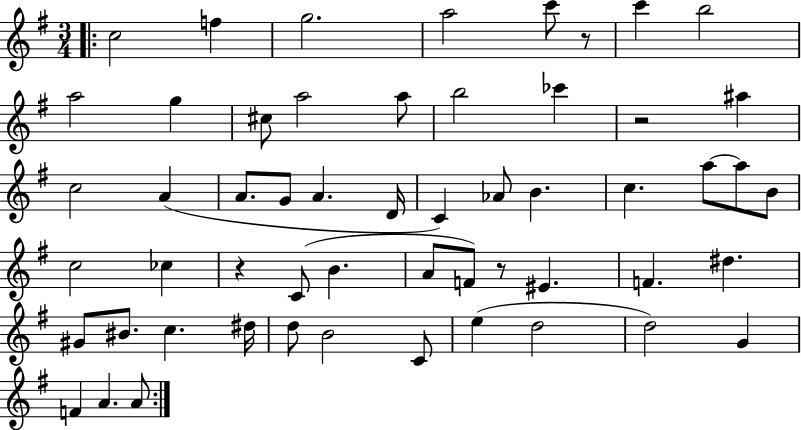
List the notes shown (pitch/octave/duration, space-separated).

C5/h F5/q G5/h. A5/h C6/e R/e C6/q B5/h A5/h G5/q C#5/e A5/h A5/e B5/h Cb6/q R/h A#5/q C5/h A4/q A4/e. G4/e A4/q. D4/s C4/q Ab4/e B4/q. C5/q. A5/e A5/e B4/e C5/h Cb5/q R/q C4/e B4/q. A4/e F4/e R/e E#4/q. F4/q. D#5/q. G#4/e B#4/e. C5/q. D#5/s D5/e B4/h C4/e E5/q D5/h D5/h G4/q F4/q A4/q. A4/e